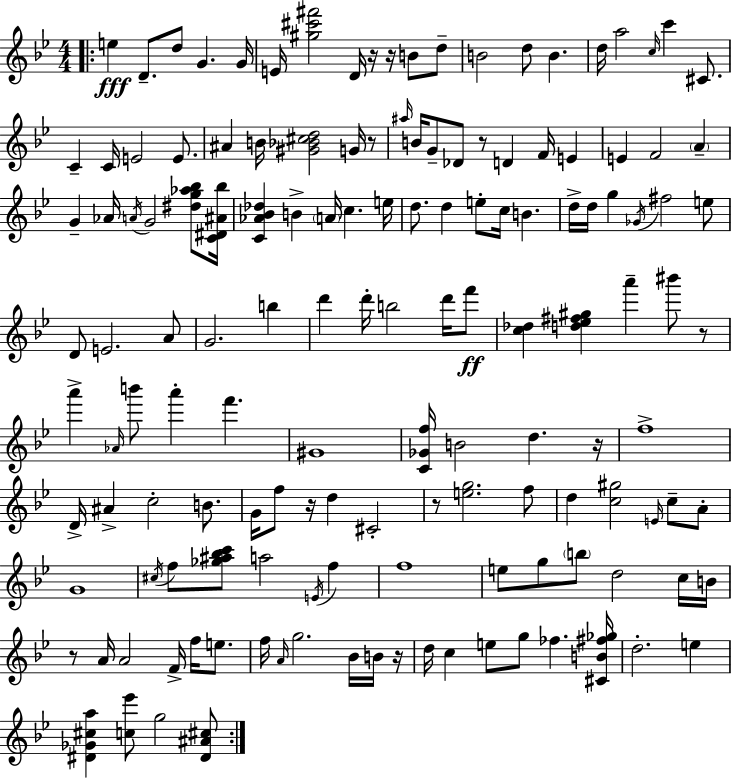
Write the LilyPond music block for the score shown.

{
  \clef treble
  \numericTimeSignature
  \time 4/4
  \key bes \major
  \repeat volta 2 { \bar ".|:" e''4\fff d'8.-- d''8 g'4. g'16 | e'16 <gis'' cis''' fis'''>2 d'16 r16 r16 b'8 d''8-- | b'2 d''8 b'4. | d''16 a''2 \grace { c''16 } c'''4 cis'8. | \break c'4-- c'16 e'2 e'8. | ais'4 b'16 <gis' bes' cis'' d''>2 g'16 r8 | \grace { ais''16 } b'16 g'8-- des'8 r8 d'4 f'16 e'4 | e'4 f'2 \parenthesize a'4-- | \break g'4-- aes'16 \acciaccatura { a'16 } g'2 <dis'' g'' aes'' bes''>8 <c' dis' ais' bes''>16 | <c' aes' bes' des''>4 b'4-> \parenthesize a'16 c''4. e''16 | d''8. d''4 e''8-. c''16 b'4. | d''16-> d''16 g''4 \acciaccatura { ges'16 } fis''2 e''8 | \break d'8 e'2. a'8 | g'2. b''4 | d'''4 d'''16-. b''2 d'''16 f'''8\ff | <c'' des''>4 <d'' ees'' fis'' gis''>4 a'''4-- bis'''8 r8 | \break a'''4-> \grace { aes'16 } b'''8 a'''4-. f'''4. | gis'1 | <c' ges' f''>16 b'2 d''4. r16 | f''1-> | \break d'16-> ais'4-> c''2-. b'8. | g'16 f''8 r16 d''4 cis'2-. | r8 <e'' g''>2. f''8 | d''4 <c'' gis''>2 \grace { e'16 } c''8-- a'8-. | \break g'1 | \acciaccatura { cis''16 } f''8 <ges'' ais'' bes'' c'''>8 a''2 \acciaccatura { e'16 } f''4 | f''1 | e''8 g''8 \parenthesize b''8 d''2 c''16 b'16 | \break r8 a'16 a'2 f'16-> f''16 e''8. | f''16 \grace { a'16 } g''2. bes'16 b'16 r16 | d''16 c''4 e''8 g''8 fes''4. <cis' b' fis'' ges''>16 | d''2.-. e''4 | \break <dis' ges' cis'' a''>4 <c'' ees'''>8 g''2 <dis' ais' cis''>8 | }
}